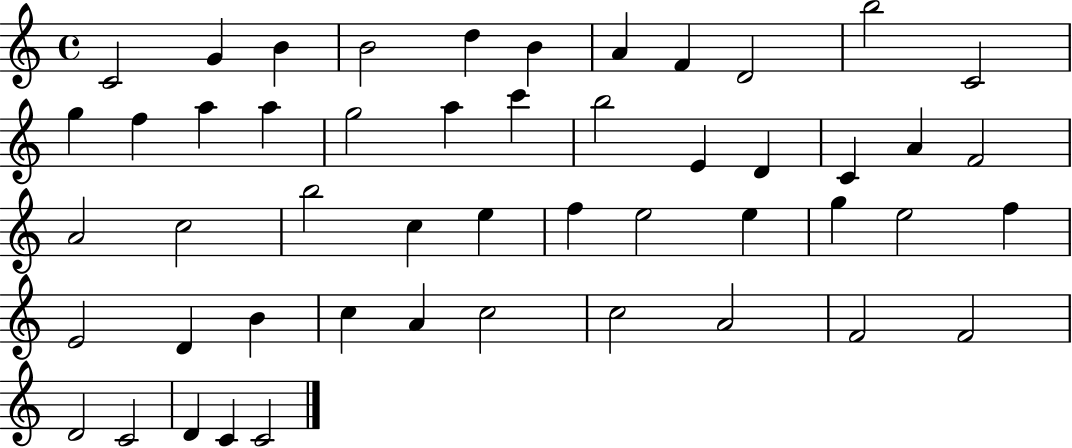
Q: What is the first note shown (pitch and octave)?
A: C4